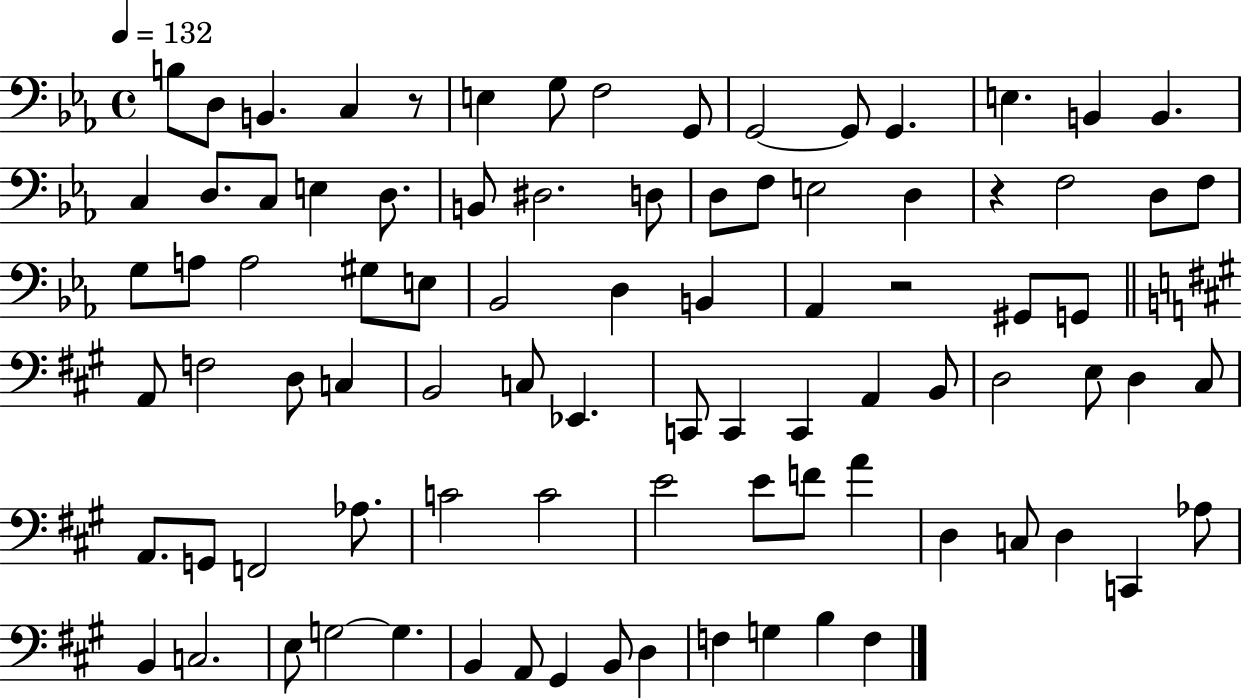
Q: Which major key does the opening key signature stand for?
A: Eb major